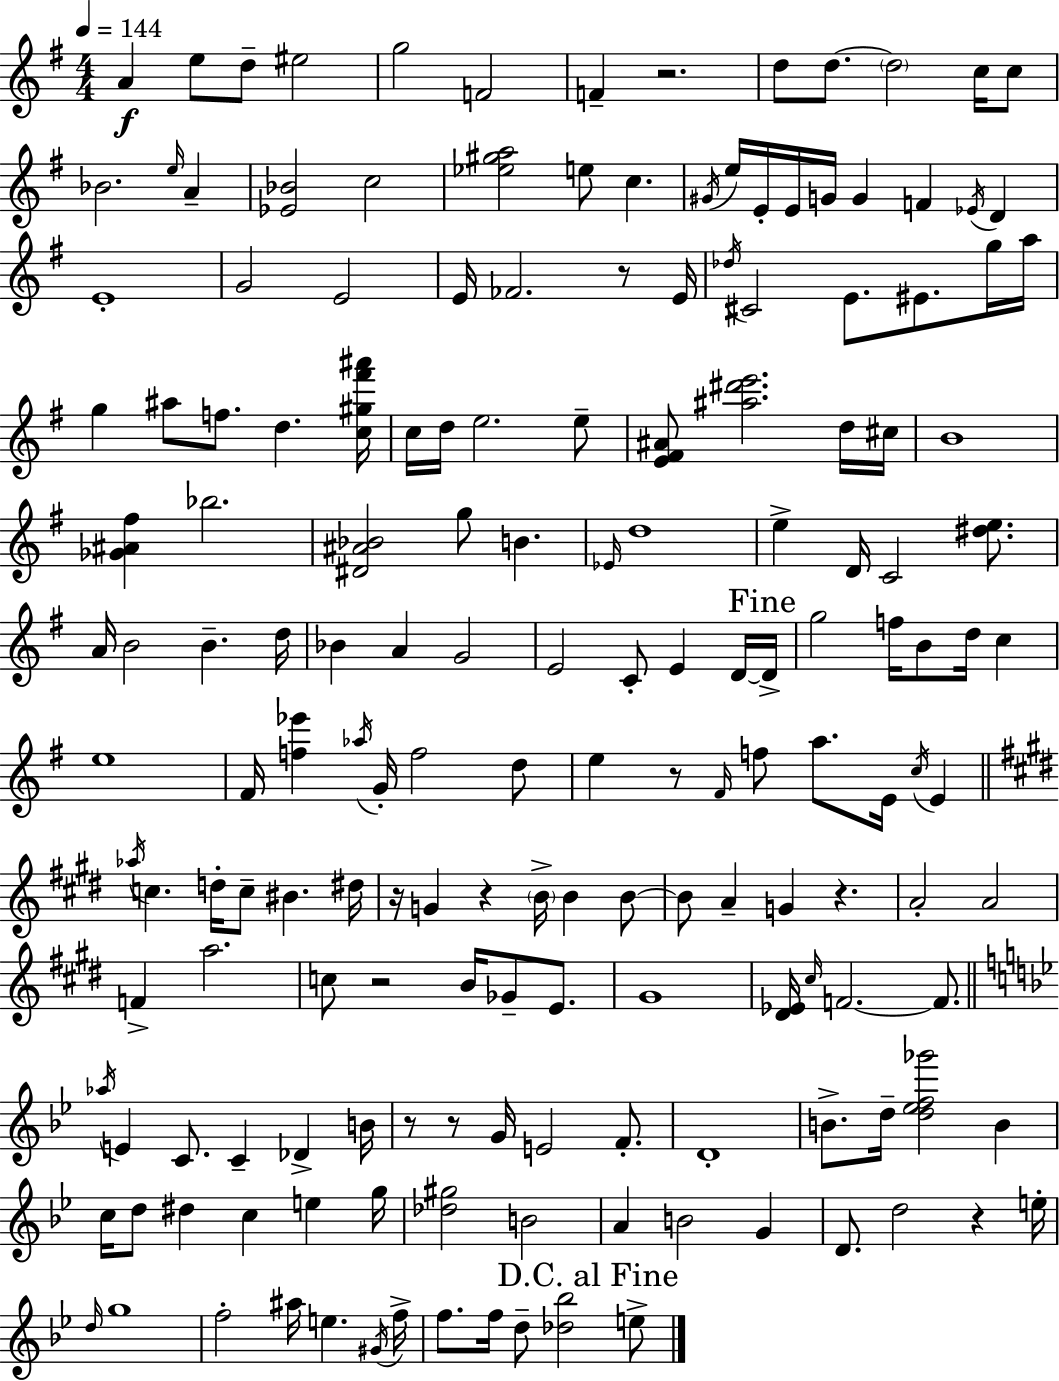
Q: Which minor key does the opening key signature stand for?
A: E minor